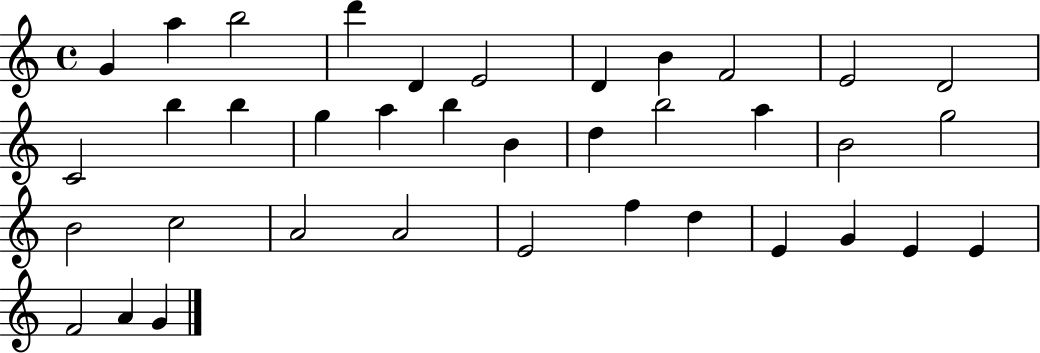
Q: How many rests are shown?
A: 0